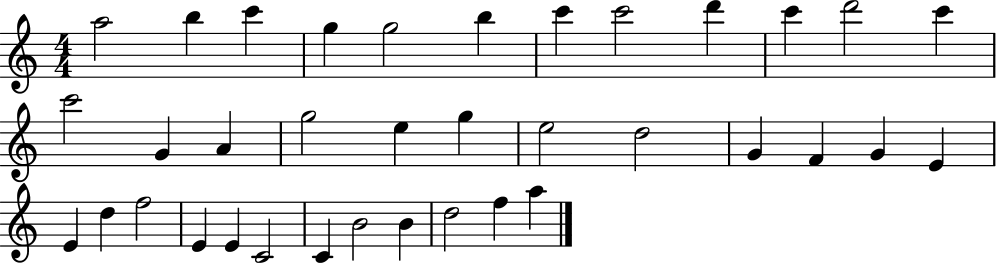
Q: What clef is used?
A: treble